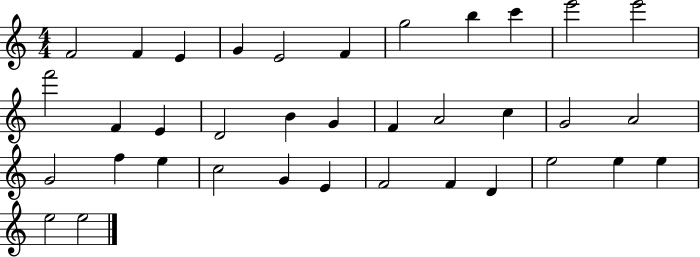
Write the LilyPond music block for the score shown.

{
  \clef treble
  \numericTimeSignature
  \time 4/4
  \key c \major
  f'2 f'4 e'4 | g'4 e'2 f'4 | g''2 b''4 c'''4 | e'''2 e'''2 | \break f'''2 f'4 e'4 | d'2 b'4 g'4 | f'4 a'2 c''4 | g'2 a'2 | \break g'2 f''4 e''4 | c''2 g'4 e'4 | f'2 f'4 d'4 | e''2 e''4 e''4 | \break e''2 e''2 | \bar "|."
}